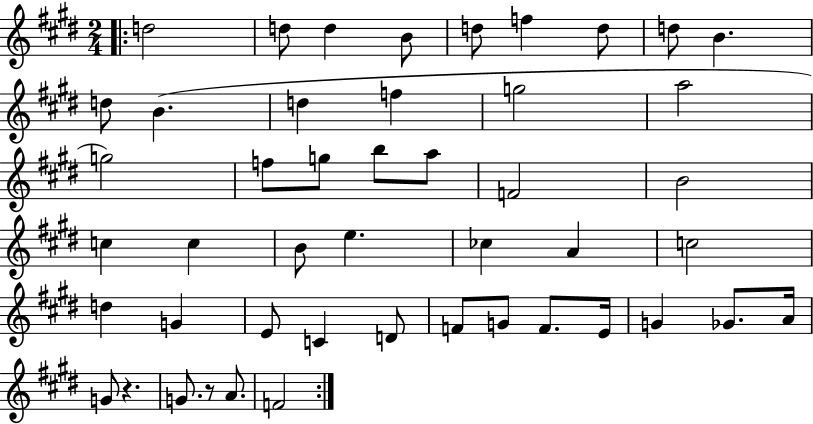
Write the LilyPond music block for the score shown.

{
  \clef treble
  \numericTimeSignature
  \time 2/4
  \key e \major
  \repeat volta 2 { \bar ".|:" d''2 | d''8 d''4 b'8 | d''8 f''4 d''8 | d''8 b'4. | \break d''8 b'4.( | d''4 f''4 | g''2 | a''2 | \break g''2) | f''8 g''8 b''8 a''8 | f'2 | b'2 | \break c''4 c''4 | b'8 e''4. | ces''4 a'4 | c''2 | \break d''4 g'4 | e'8 c'4 d'8 | f'8 g'8 f'8. e'16 | g'4 ges'8. a'16 | \break g'8 r4. | g'8. r8 a'8. | f'2 | }
}